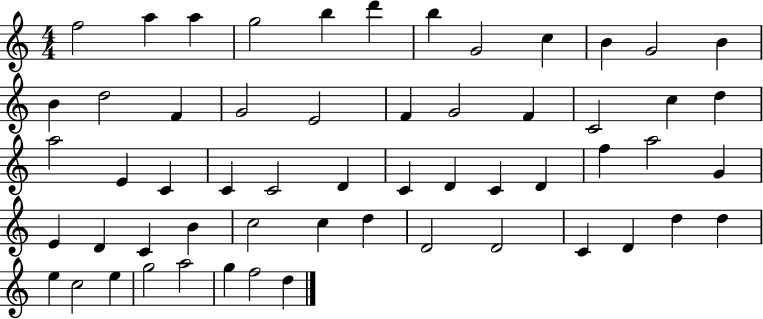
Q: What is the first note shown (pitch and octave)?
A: F5